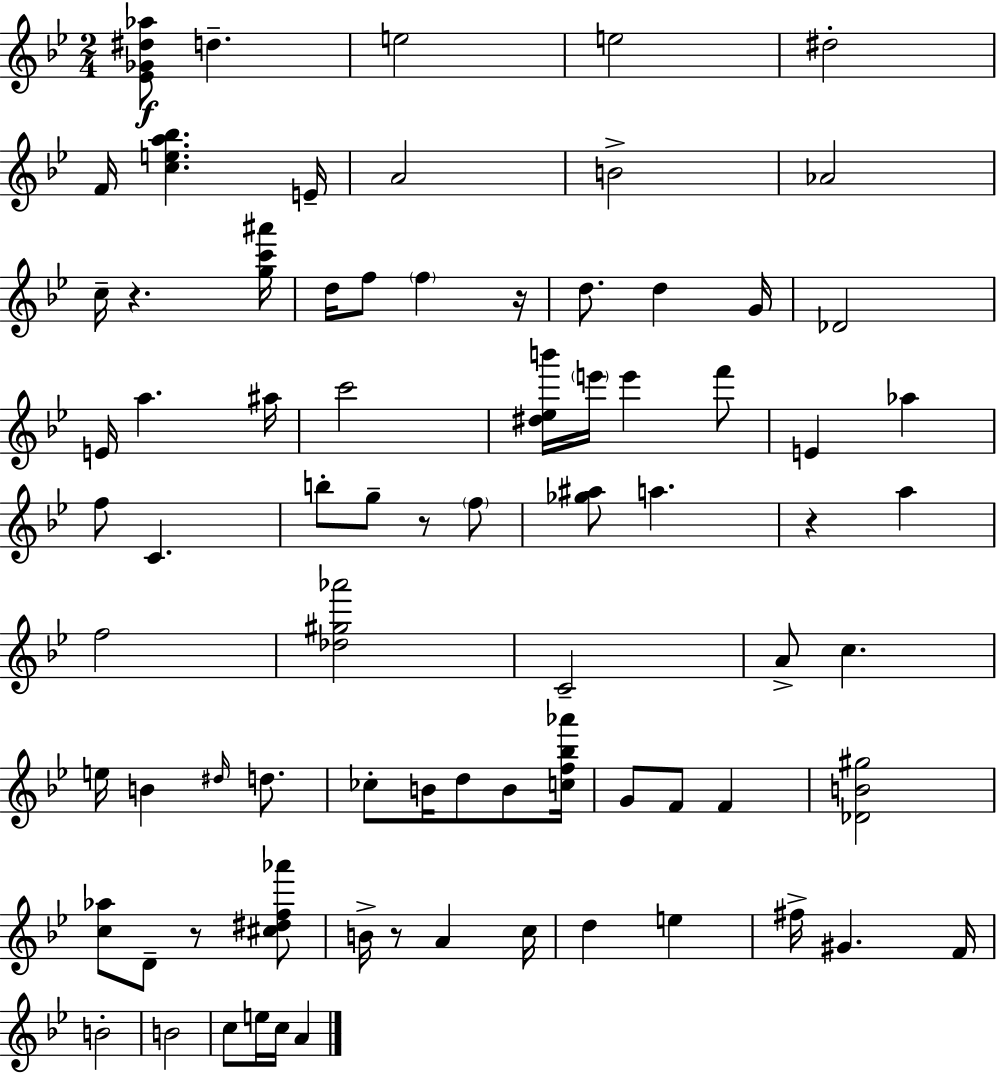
{
  \clef treble
  \numericTimeSignature
  \time 2/4
  \key g \minor
  <ees' ges' dis'' aes''>8\f d''4.-- | e''2 | e''2 | dis''2-. | \break f'16 <c'' e'' a'' bes''>4. e'16-- | a'2 | b'2-> | aes'2 | \break c''16-- r4. <g'' c''' ais'''>16 | d''16 f''8 \parenthesize f''4 r16 | d''8. d''4 g'16 | des'2 | \break e'16 a''4. ais''16 | c'''2 | <dis'' ees'' b'''>16 \parenthesize e'''16 e'''4 f'''8 | e'4 aes''4 | \break f''8 c'4. | b''8-. g''8-- r8 \parenthesize f''8 | <ges'' ais''>8 a''4. | r4 a''4 | \break f''2 | <des'' gis'' aes'''>2 | c'2-- | a'8-> c''4. | \break e''16 b'4 \grace { dis''16 } d''8. | ces''8-. b'16 d''8 b'8 <c'' f'' bes'' aes'''>16 | g'8 f'8 f'4 | <des' b' gis''>2 | \break <c'' aes''>8 d'8-- r8 <cis'' dis'' f'' aes'''>8 | b'16-> r8 a'4 c''16 | d''4 e''4 | fis''16-> gis'4. f'16 | \break b'2-. | b'2 | c''8 e''16 c''16 a'4 | \bar "|."
}